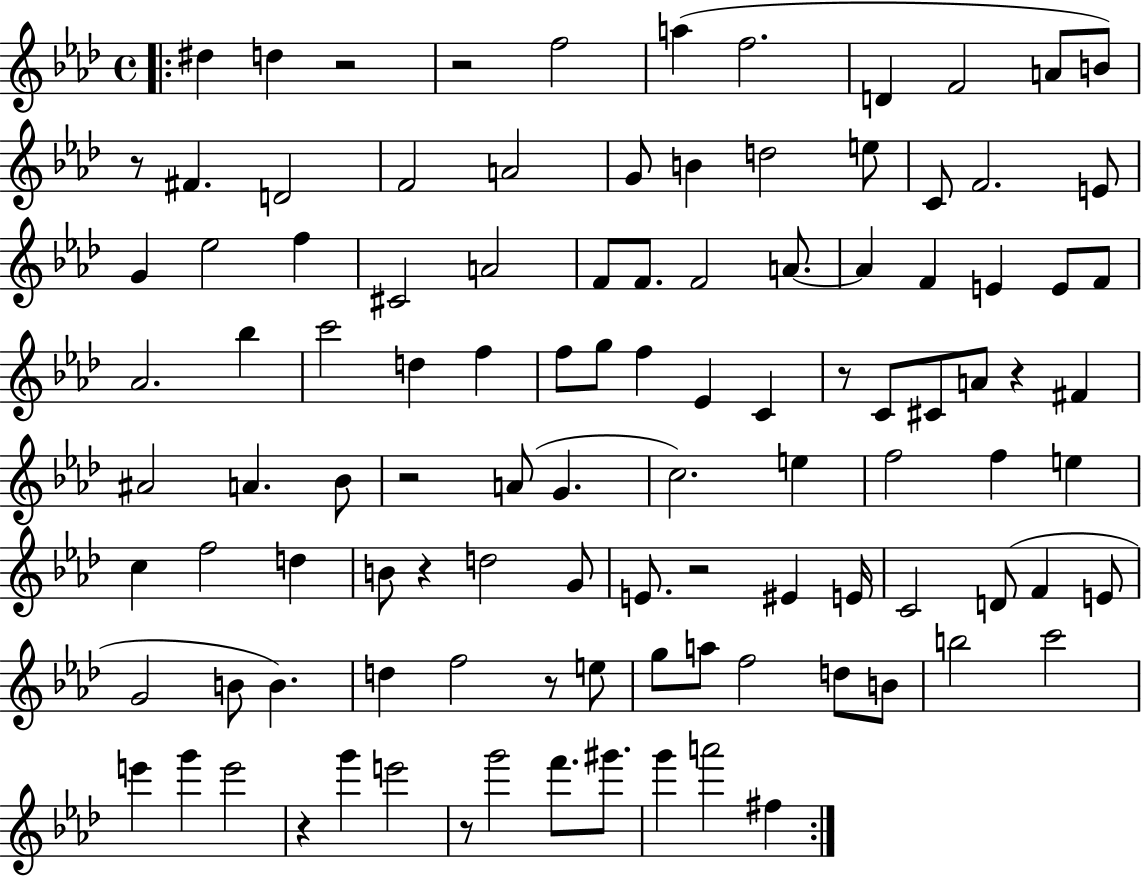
X:1
T:
M:C
L:1/8
K:Ab
|: ^d2 =d2 z4 | z4 f4 | (=a2 f6 | =D2 F4 =A =B) |
z ^F3 =D4 | F4 =A4 | G =B2 =d4 =e | C F6 =E |
G2 e4 f2 | ^C4 =A4 | F F3/2 F4 =A3/2- | =A2 F2 =E2 =E F |
A6 b2 | c'4 =d2 f2 | f g f2 E2 C2 | z C ^C =A z2 ^F2 |
^A4 =A3 B | z4 (=A G3 | c6) =e2 | f4 f2 =e2 |
c2 f4 =d2 | =B z2 =d4 G | =E3/2 z4 ^E2 =E/2 | C4 (=D F2 =E |
G4 =B =B3) | =d2 f4 z =e | g =a f4 =d =B | =b4 c'4 |
=e'2 g'2 =e'4 | z2 g'2 =e'4 | z g'4 f'3/2 ^g'3/2 | g'2 =a'4 ^f2 :|